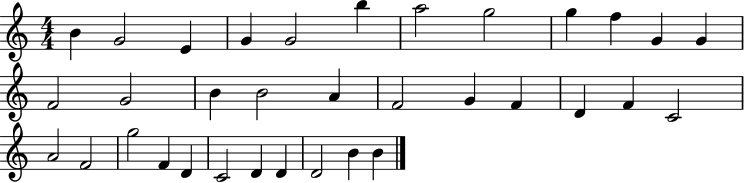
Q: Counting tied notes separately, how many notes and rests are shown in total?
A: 34